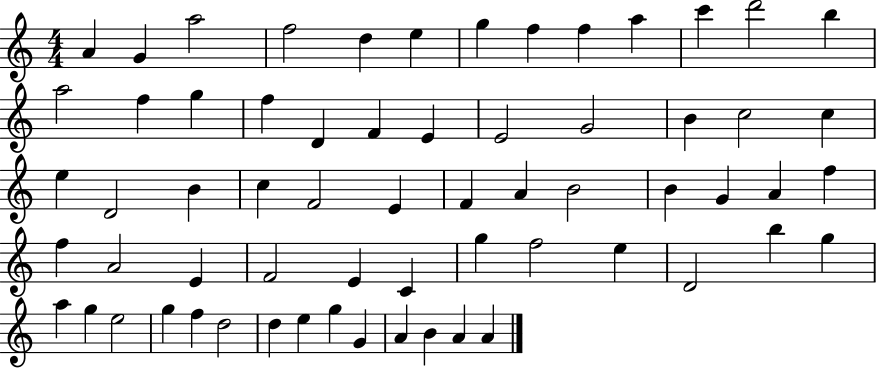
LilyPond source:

{
  \clef treble
  \numericTimeSignature
  \time 4/4
  \key c \major
  a'4 g'4 a''2 | f''2 d''4 e''4 | g''4 f''4 f''4 a''4 | c'''4 d'''2 b''4 | \break a''2 f''4 g''4 | f''4 d'4 f'4 e'4 | e'2 g'2 | b'4 c''2 c''4 | \break e''4 d'2 b'4 | c''4 f'2 e'4 | f'4 a'4 b'2 | b'4 g'4 a'4 f''4 | \break f''4 a'2 e'4 | f'2 e'4 c'4 | g''4 f''2 e''4 | d'2 b''4 g''4 | \break a''4 g''4 e''2 | g''4 f''4 d''2 | d''4 e''4 g''4 g'4 | a'4 b'4 a'4 a'4 | \break \bar "|."
}